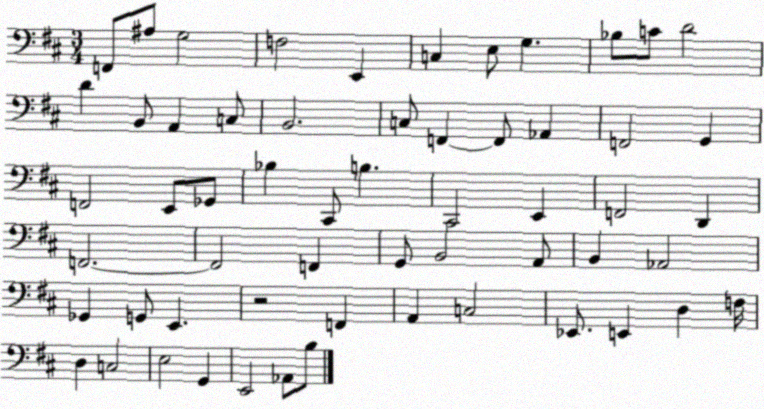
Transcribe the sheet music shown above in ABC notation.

X:1
T:
M:3/4
L:1/8
K:D clef=bass
=F,, ^A, G,4 | =F,4 E,,2 | =C,2 E, G,3 | _B, =C D4 |
D2 B,, A,,2 =C, | B,,6 | =C, =F,,2- =F,, _A,,2 | =F,,4 G,,2 |
=F,,4 E,, _G,, | _B,2 C,, =B,3 | C,,4 E,,2 | =F,,4 D,,2 |
=F,,6- | =F,,4 =F,,2 | G,, B,,4 A,, | B,,2 _A,,4 |
_G,,2 =G,, E,,3 | z4 =F,,2 | A,,2 =C,4 | _E,,3/2 =E,,2 D,2 =F,/2 |
D,2 =C,4 | E,4 G,,2 | E,,4 _A,, B, |]